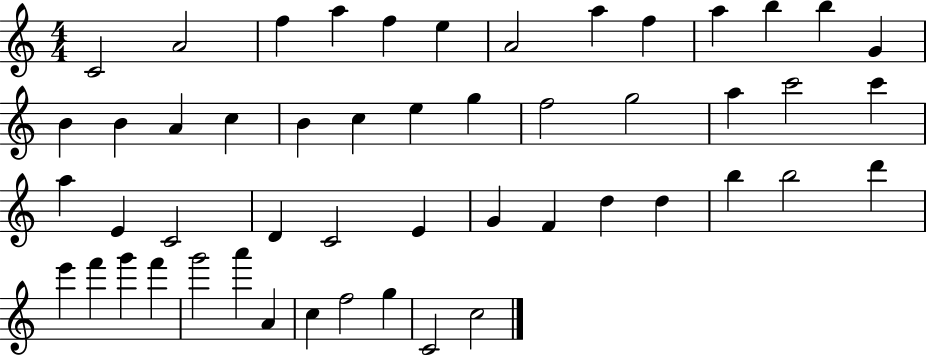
{
  \clef treble
  \numericTimeSignature
  \time 4/4
  \key c \major
  c'2 a'2 | f''4 a''4 f''4 e''4 | a'2 a''4 f''4 | a''4 b''4 b''4 g'4 | \break b'4 b'4 a'4 c''4 | b'4 c''4 e''4 g''4 | f''2 g''2 | a''4 c'''2 c'''4 | \break a''4 e'4 c'2 | d'4 c'2 e'4 | g'4 f'4 d''4 d''4 | b''4 b''2 d'''4 | \break e'''4 f'''4 g'''4 f'''4 | g'''2 a'''4 a'4 | c''4 f''2 g''4 | c'2 c''2 | \break \bar "|."
}